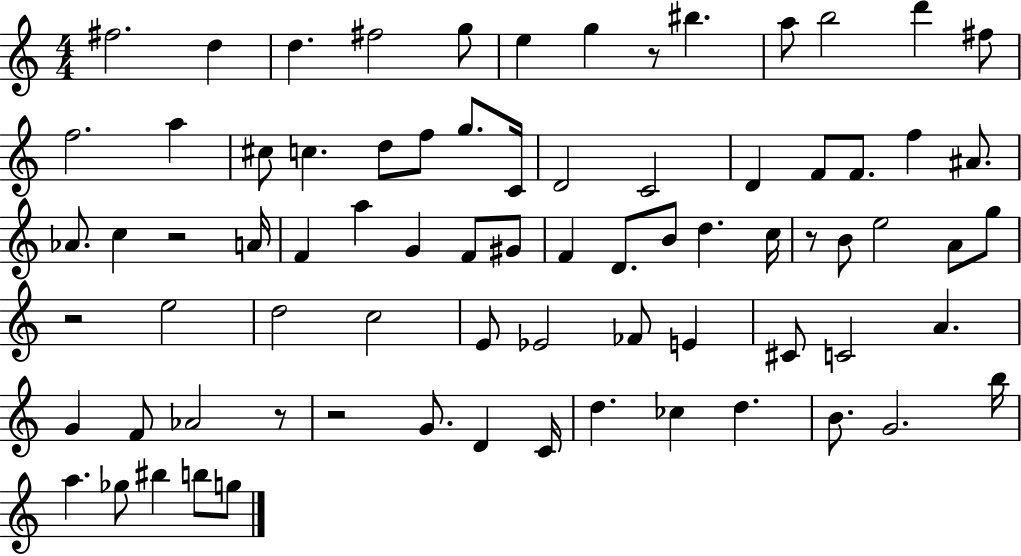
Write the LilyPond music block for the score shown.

{
  \clef treble
  \numericTimeSignature
  \time 4/4
  \key c \major
  fis''2. d''4 | d''4. fis''2 g''8 | e''4 g''4 r8 bis''4. | a''8 b''2 d'''4 fis''8 | \break f''2. a''4 | cis''8 c''4. d''8 f''8 g''8. c'16 | d'2 c'2 | d'4 f'8 f'8. f''4 ais'8. | \break aes'8. c''4 r2 a'16 | f'4 a''4 g'4 f'8 gis'8 | f'4 d'8. b'8 d''4. c''16 | r8 b'8 e''2 a'8 g''8 | \break r2 e''2 | d''2 c''2 | e'8 ees'2 fes'8 e'4 | cis'8 c'2 a'4. | \break g'4 f'8 aes'2 r8 | r2 g'8. d'4 c'16 | d''4. ces''4 d''4. | b'8. g'2. b''16 | \break a''4. ges''8 bis''4 b''8 g''8 | \bar "|."
}